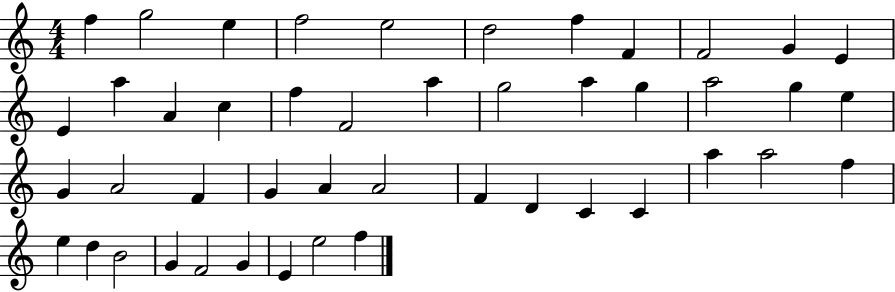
{
  \clef treble
  \numericTimeSignature
  \time 4/4
  \key c \major
  f''4 g''2 e''4 | f''2 e''2 | d''2 f''4 f'4 | f'2 g'4 e'4 | \break e'4 a''4 a'4 c''4 | f''4 f'2 a''4 | g''2 a''4 g''4 | a''2 g''4 e''4 | \break g'4 a'2 f'4 | g'4 a'4 a'2 | f'4 d'4 c'4 c'4 | a''4 a''2 f''4 | \break e''4 d''4 b'2 | g'4 f'2 g'4 | e'4 e''2 f''4 | \bar "|."
}